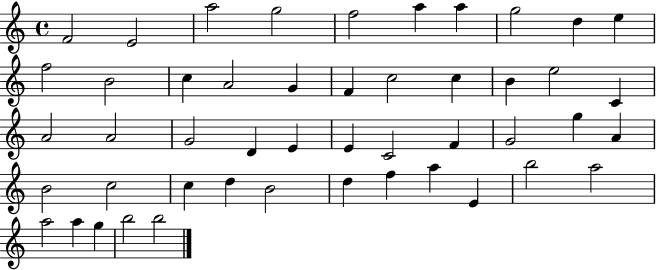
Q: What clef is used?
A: treble